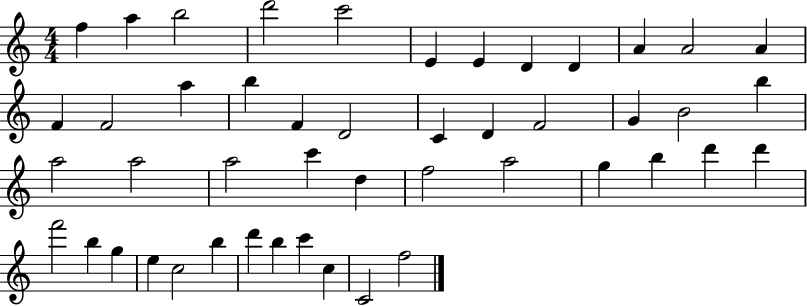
F5/q A5/q B5/h D6/h C6/h E4/q E4/q D4/q D4/q A4/q A4/h A4/q F4/q F4/h A5/q B5/q F4/q D4/h C4/q D4/q F4/h G4/q B4/h B5/q A5/h A5/h A5/h C6/q D5/q F5/h A5/h G5/q B5/q D6/q D6/q F6/h B5/q G5/q E5/q C5/h B5/q D6/q B5/q C6/q C5/q C4/h F5/h